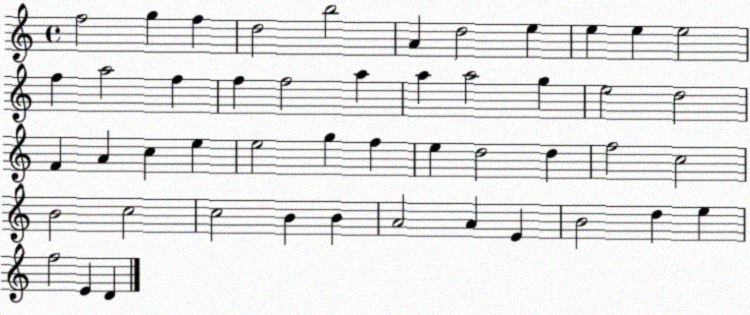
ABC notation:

X:1
T:
M:C
L:1/8
K:C
f4 g2 f2 | d4 b4 | A2 d4 e2 | e2 e2 e4 |
f2 a4 f2 | f2 f4 a2 | a2 a4 g2 | e4 d4 |
F2 A2 c2 e2 | e4 g2 f2 | e2 d4 d2 | f4 c4 |
B4 c4 | c4 B2 B2 | A4 A2 E2 | B4 d2 e2 |
f4 E2 D2 |]